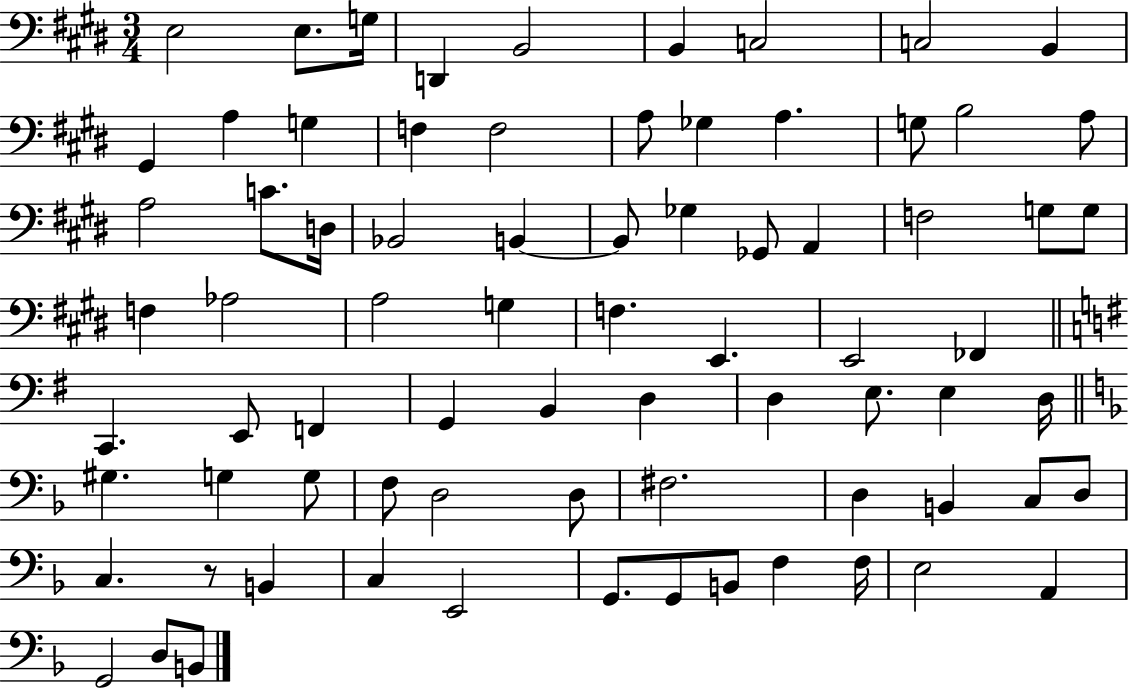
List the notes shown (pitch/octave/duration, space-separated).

E3/h E3/e. G3/s D2/q B2/h B2/q C3/h C3/h B2/q G#2/q A3/q G3/q F3/q F3/h A3/e Gb3/q A3/q. G3/e B3/h A3/e A3/h C4/e. D3/s Bb2/h B2/q B2/e Gb3/q Gb2/e A2/q F3/h G3/e G3/e F3/q Ab3/h A3/h G3/q F3/q. E2/q. E2/h Fb2/q C2/q. E2/e F2/q G2/q B2/q D3/q D3/q E3/e. E3/q D3/s G#3/q. G3/q G3/e F3/e D3/h D3/e F#3/h. D3/q B2/q C3/e D3/e C3/q. R/e B2/q C3/q E2/h G2/e. G2/e B2/e F3/q F3/s E3/h A2/q G2/h D3/e B2/e